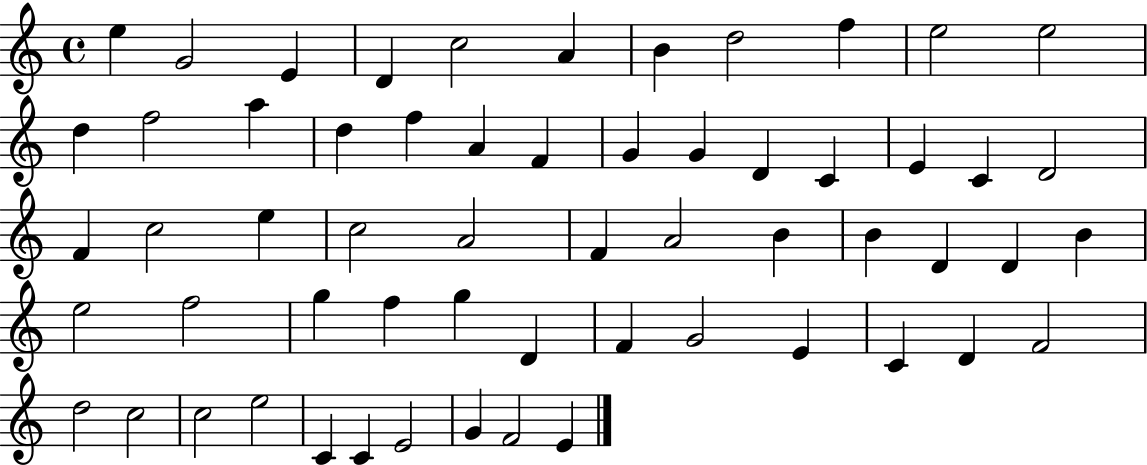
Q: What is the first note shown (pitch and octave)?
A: E5